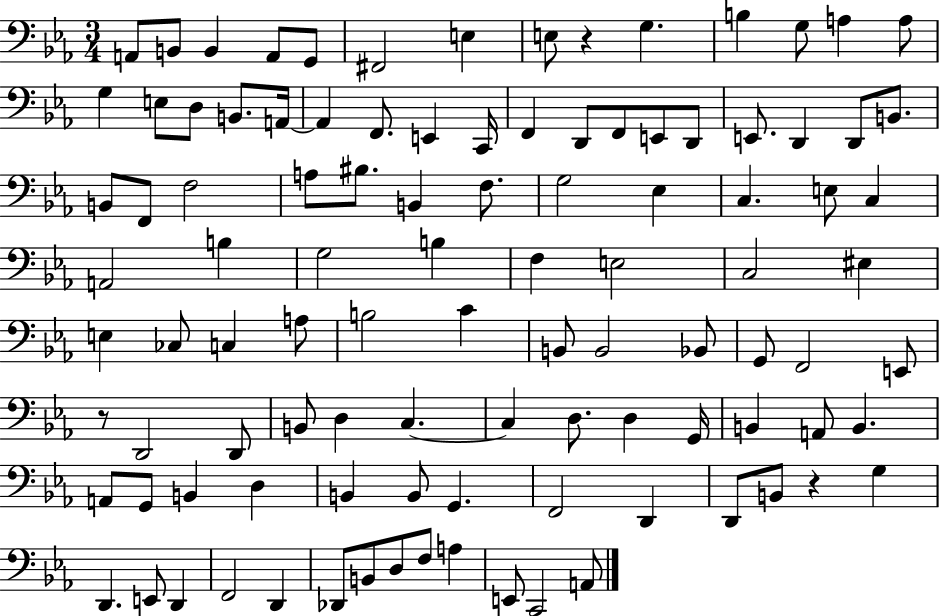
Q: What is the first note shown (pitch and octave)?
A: A2